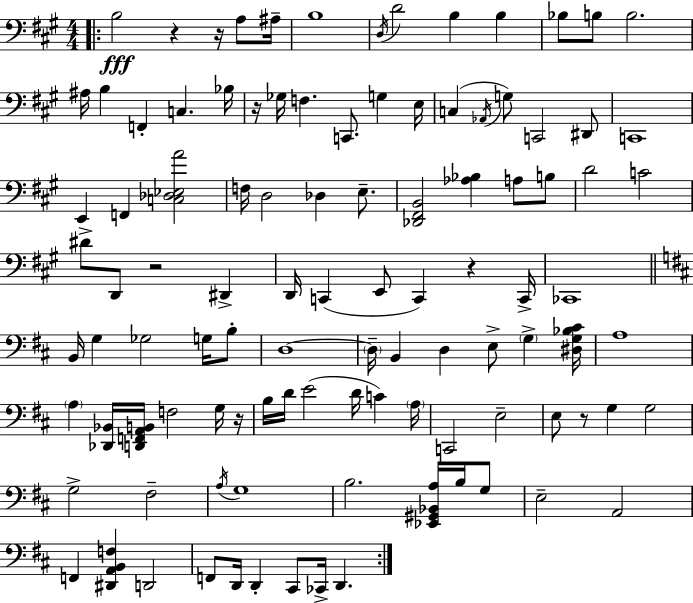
B3/h R/q R/s A3/e A#3/s B3/w {D3/s} D4/h B3/q B3/q Bb3/e B3/e B3/h. A#3/s B3/q F2/q C3/q. Bb3/s R/s Gb3/s F3/q. C2/e. G3/q E3/s C3/q {Ab2/s} G3/e C2/h D#2/e C2/w E2/q F2/q [C3,Db3,Eb3,A4]/h F3/s D3/h Db3/q E3/e. [Db2,F#2,B2]/h [Ab3,Bb3]/q A3/e B3/e D4/h C4/h D#4/e D2/e R/h D#2/q D2/s C2/q E2/e C2/q R/q C2/s Cb2/w B2/s G3/q Gb3/h G3/s B3/e D3/w D3/s B2/q D3/q E3/e G3/q [D#3,G3,Bb3,C#4]/s A3/w A3/q [Db2,Bb2]/s [D2,F2,A2,B2]/s F3/h G3/s R/s B3/s D4/s E4/h D4/s C4/q A3/s C2/h E3/h E3/e R/e G3/q G3/h G3/h F#3/h {A3/s} G3/w B3/h. [Eb2,G#2,Bb2,A3]/s B3/s G3/e E3/h A2/h F2/q [D#2,A2,B2,F3]/q D2/h F2/e D2/s D2/q C#2/e Cb2/s D2/q.